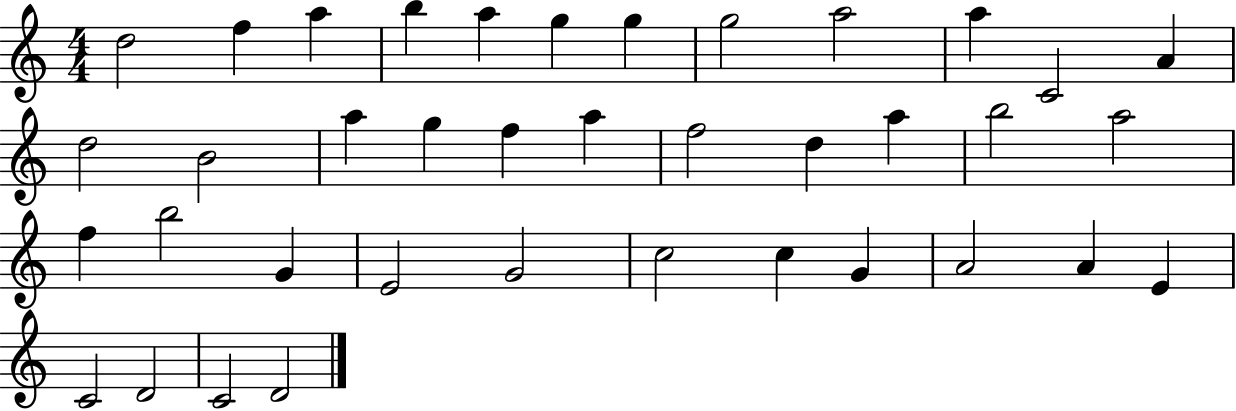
D5/h F5/q A5/q B5/q A5/q G5/q G5/q G5/h A5/h A5/q C4/h A4/q D5/h B4/h A5/q G5/q F5/q A5/q F5/h D5/q A5/q B5/h A5/h F5/q B5/h G4/q E4/h G4/h C5/h C5/q G4/q A4/h A4/q E4/q C4/h D4/h C4/h D4/h